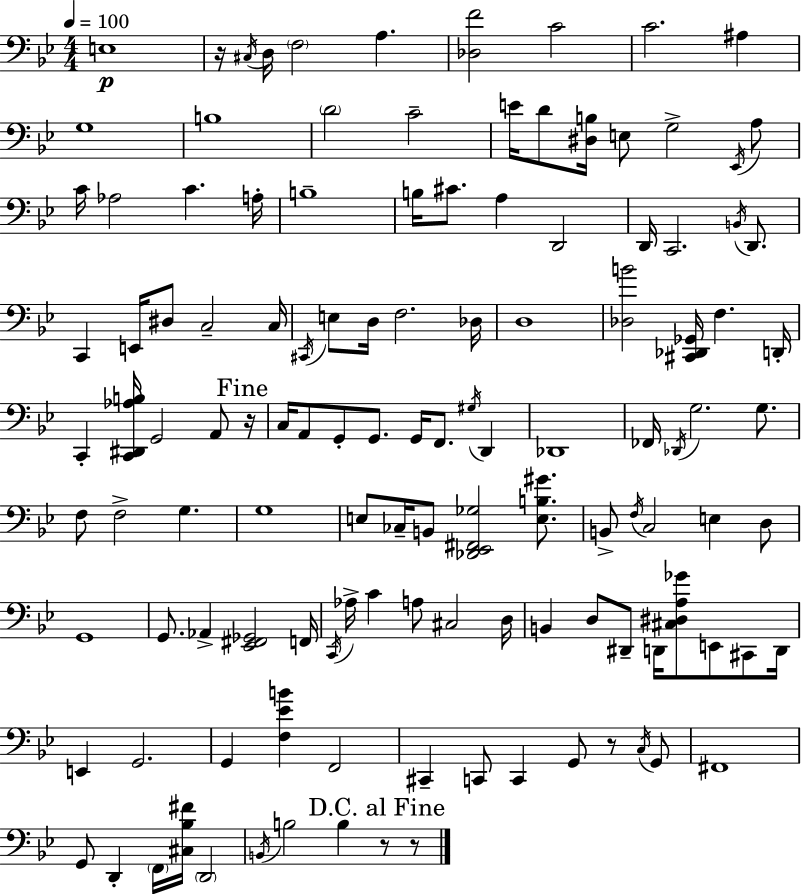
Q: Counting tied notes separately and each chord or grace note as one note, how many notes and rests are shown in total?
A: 123